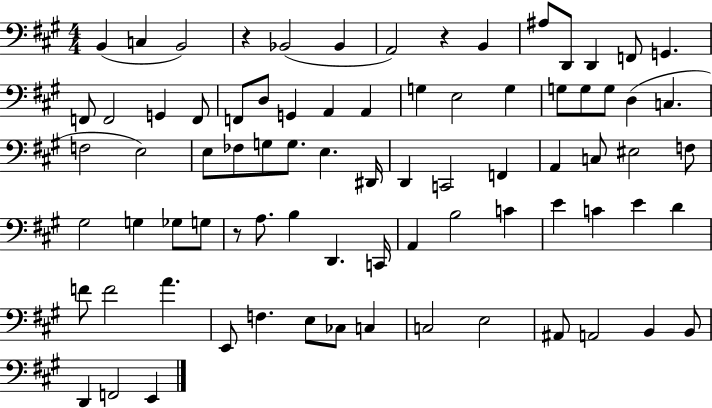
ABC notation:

X:1
T:
M:4/4
L:1/8
K:A clef=bass
(B,,2 =C,2 B,,4) | z2 (_B,,4 _B,,2 | A,,4) z2 B,,2 | ^A, D,, D,,2 =F,, =G,,3 |
=F,, =F,,4 =G,,2 =F,, | =F,, D, =G,,2 A,,2 A,,2 | =G,2 E,4 =G,2 | =G, =G, =G, (D,2 =C,3 |
=F,4 E,4) | E, _F, =G, =G,3/2 E,3 ^D,,/2 | D,,2 =C,,4 =F,,2 | A,,2 =C, ^E,4 =F, |
G,4 =G,2 _G, =G, | z A,3/2 B,2 D,,3 =C,,/2 | A,,2 B,4 =C2 | E2 =C2 E2 D2 |
=F =F4 A3 | E,, =F,3 E, _C, =C,2 | =C,4 E,4 | ^A,, =A,,4 B,,2 B,, |
D,,2 =F,,4 E,,2 |]